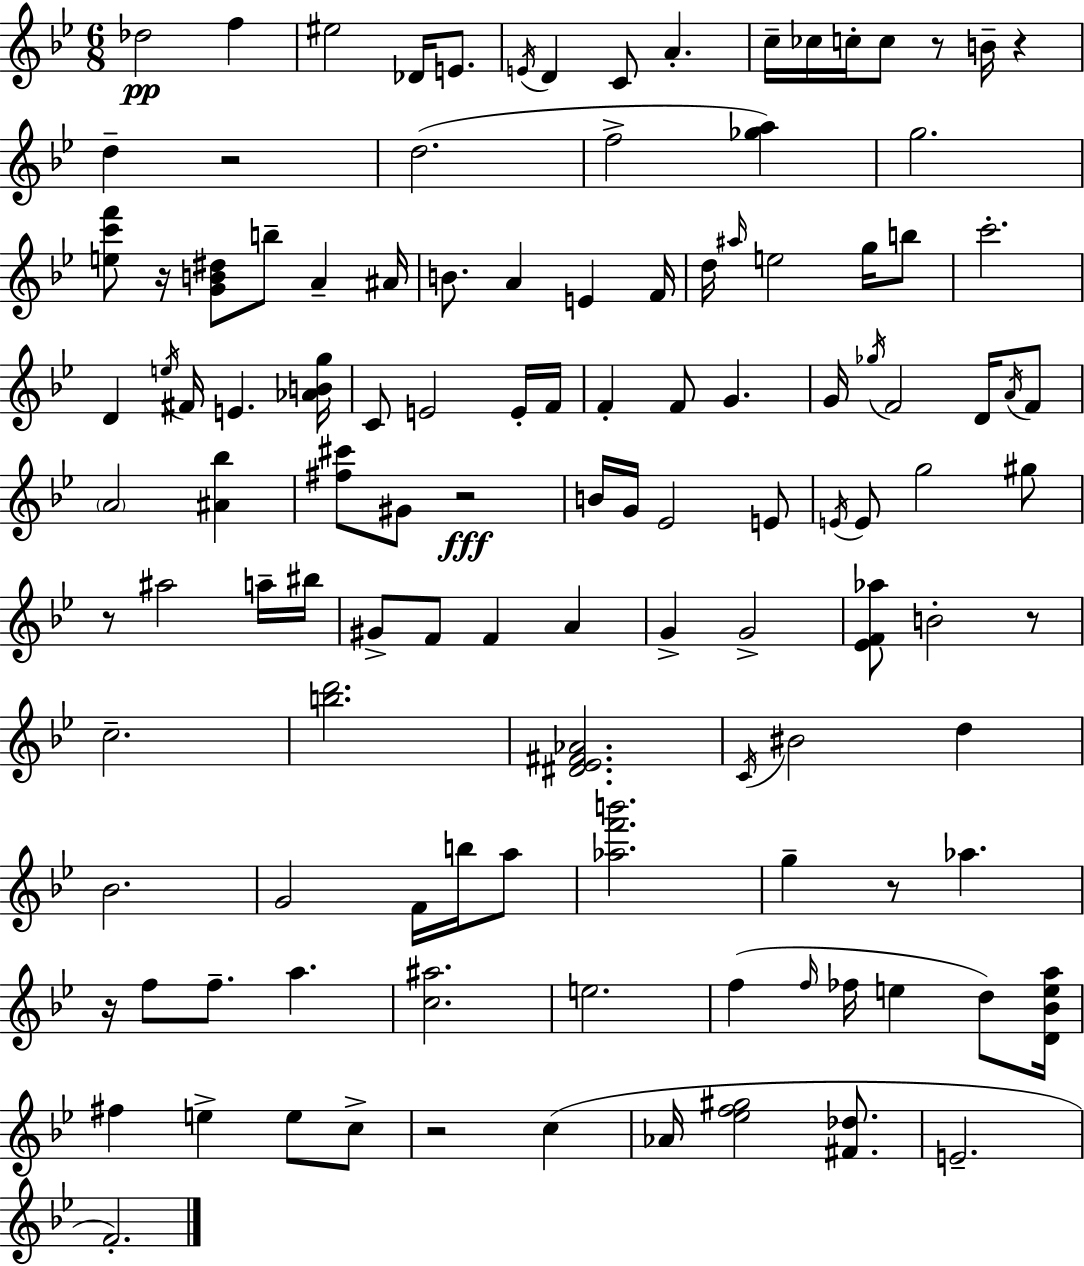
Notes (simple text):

Db5/h F5/q E#5/h Db4/s E4/e. {E4/s} D4/q C4/e A4/q. C5/s Cb5/s C5/s C5/e R/e B4/s R/q D5/q R/h D5/h. F5/h [Gb5,A5]/q G5/h. [E5,C6,F6]/e R/s [G4,B4,D#5]/e B5/e A4/q A#4/s B4/e. A4/q E4/q F4/s D5/s {A#5/s} E5/h G5/s B5/e C6/h. D4/q {E5/s} F#4/s E4/q. [Ab4,B4,G5]/s C4/e E4/h E4/s F4/s F4/q F4/e G4/q. G4/s {Gb5/s} F4/h D4/s {A4/s} F4/e A4/h [A#4,Bb5]/q [F#5,C#6]/e G#4/e R/h B4/s G4/s Eb4/h E4/e {E4/s} E4/e G5/h G#5/e R/e A#5/h A5/s B#5/s G#4/e F4/e F4/q A4/q G4/q G4/h [Eb4,F4,Ab5]/e B4/h R/e C5/h. [B5,D6]/h. [D#4,Eb4,F#4,Ab4]/h. {C4/s} B#4/h D5/q Bb4/h. G4/h F4/s B5/s A5/e [Ab5,F6,B6]/h. G5/q R/e Ab5/q. R/s F5/e F5/e. A5/q. [C5,A#5]/h. E5/h. F5/q {F5/s} Fb5/s E5/q D5/e [D4,Bb4,E5,A5]/s F#5/q E5/q E5/e C5/e R/h C5/q Ab4/s [Eb5,F5,G#5]/h [F#4,Db5]/e. E4/h. F4/h.